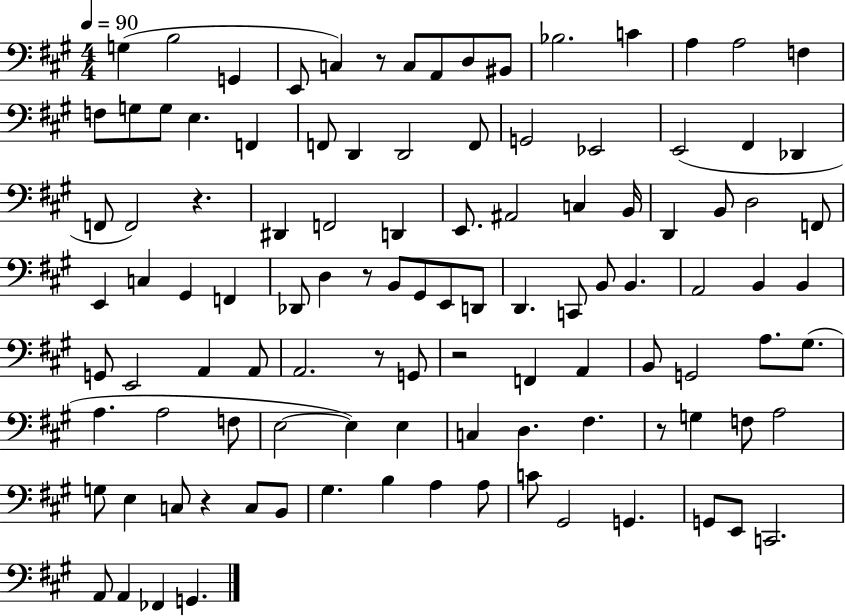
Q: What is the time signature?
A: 4/4